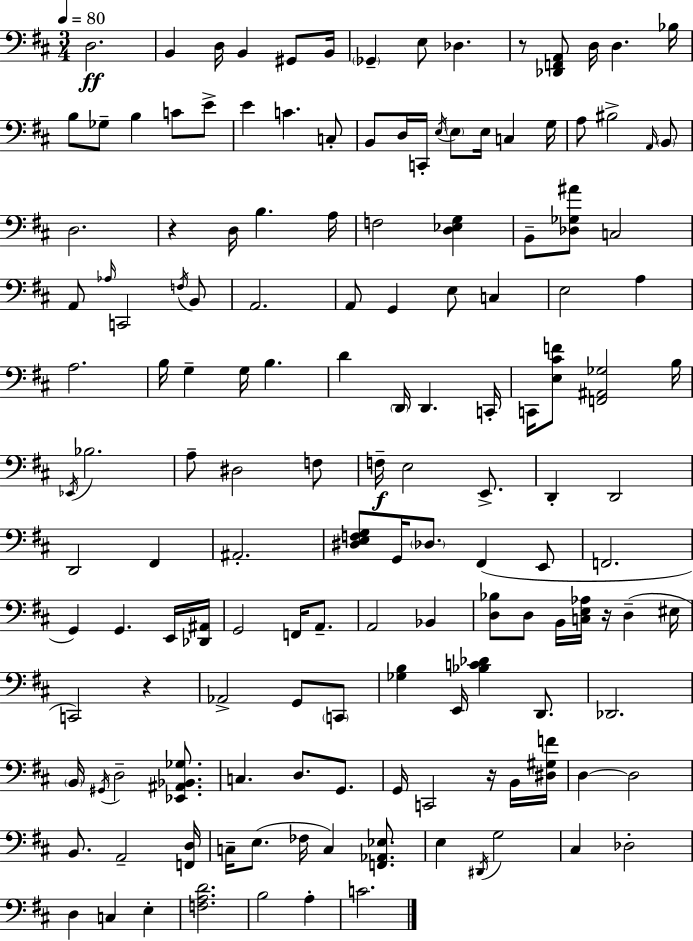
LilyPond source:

{
  \clef bass
  \numericTimeSignature
  \time 3/4
  \key d \major
  \tempo 4 = 80
  d2.\ff | b,4 d16 b,4 gis,8 b,16 | \parenthesize ges,4-- e8 des4. | r8 <des, f, a,>8 d16 d4. bes16 | \break b8 ges8-- b4 c'8 e'8-> | e'4 c'4. c8-. | b,8 d16 c,16-. \acciaccatura { e16 } \parenthesize e8 e16 c4 g16 | a8 bis2-> \grace { a,16 } \parenthesize b,8 | \break d2. | r4 d16 b4. a16 | f2 <d ees g>4 | b,8-- <des ges ais'>8 c2 | \break a,8 \grace { aes16 } c,2 \acciaccatura { f16 } b,8 | a,2. | a,8 g,4 e8 c4 | e2 a4 | \break a2. | b16 g4-- g16 b4. | d'4 \parenthesize d,16 d,4. c,16-. | c,16 <e cis' f'>8 <f, ais, ges>2 b16 | \break \acciaccatura { ees,16 } bes2. | a8-- dis2 f8 | f16--\f e2 e,8.-> | d,4-. d,2 | \break d,2 fis,4 | ais,2.-. | <dis e f g>8 g,16 \parenthesize des8. fis,4( e,8 | f,2. | \break g,4) g,4. e,16 <des, ais,>16 | g,2 f,16 a,8.-- | a,2 bes,4 | <d bes>8 d8 b,16 <c e aes>16 r16 d4--( eis16 | \break c,2) r4 | aes,2-> g,8 \parenthesize c,8 | <ges b>4 e,16 <bes c' des'>4 d,8. | des,2. | \break \parenthesize b,16 \acciaccatura { gis,16 } d2-- <ees, ais, bes, ges>8. | c4. d8. g,8. | g,16 c,2 r16 b,16 <dis gis f'>16 | d4~ d2 | \break b,8. a,2-- <f, d>16 | c16-- e8.( fes16 c4) <f, aes, ees>8. | e4 \acciaccatura { dis,16 } g2 | cis4 des2-. | \break d4 c4 e4-. | <f a d'>2. | b2 a4-. | c'2. | \break \bar "|."
}